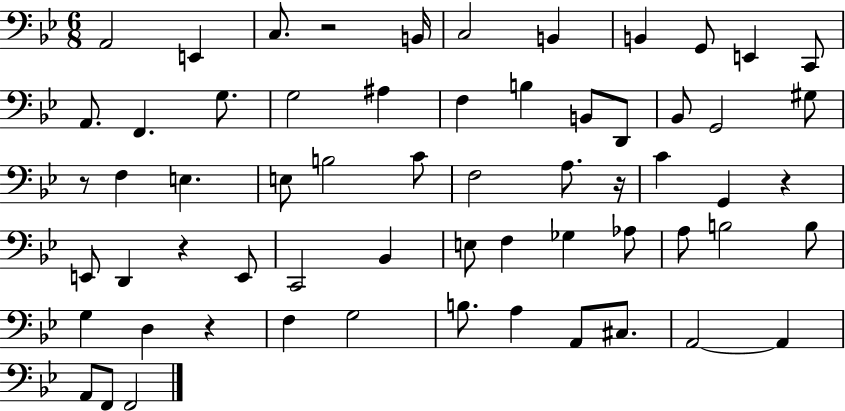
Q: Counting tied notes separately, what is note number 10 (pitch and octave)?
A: C2